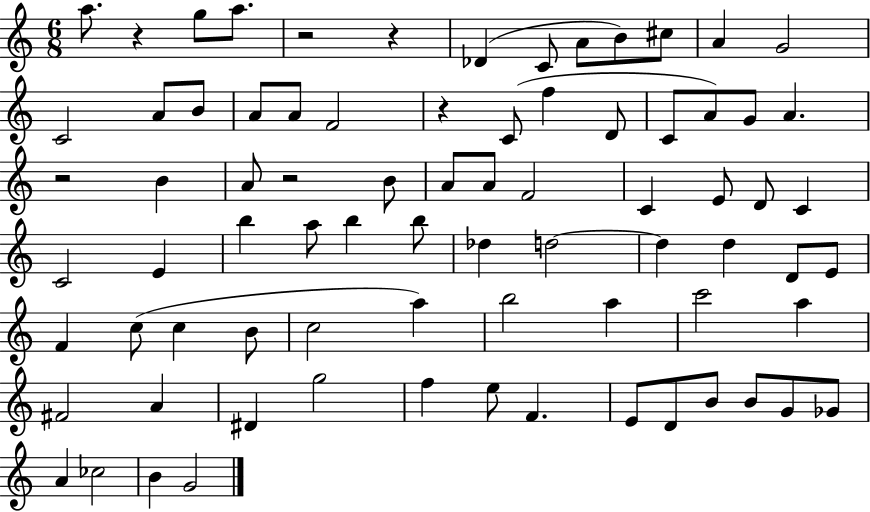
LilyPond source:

{
  \clef treble
  \numericTimeSignature
  \time 6/8
  \key c \major
  a''8. r4 g''8 a''8. | r2 r4 | des'4( c'8 a'8 b'8) cis''8 | a'4 g'2 | \break c'2 a'8 b'8 | a'8 a'8 f'2 | r4 c'8( f''4 d'8 | c'8 a'8) g'8 a'4. | \break r2 b'4 | a'8 r2 b'8 | a'8 a'8 f'2 | c'4 e'8 d'8 c'4 | \break c'2 e'4 | b''4 a''8 b''4 b''8 | des''4 d''2~ | d''4 d''4 d'8 e'8 | \break f'4 c''8( c''4 b'8 | c''2 a''4) | b''2 a''4 | c'''2 a''4 | \break fis'2 a'4 | dis'4 g''2 | f''4 e''8 f'4. | e'8 d'8 b'8 b'8 g'8 ges'8 | \break a'4 ces''2 | b'4 g'2 | \bar "|."
}